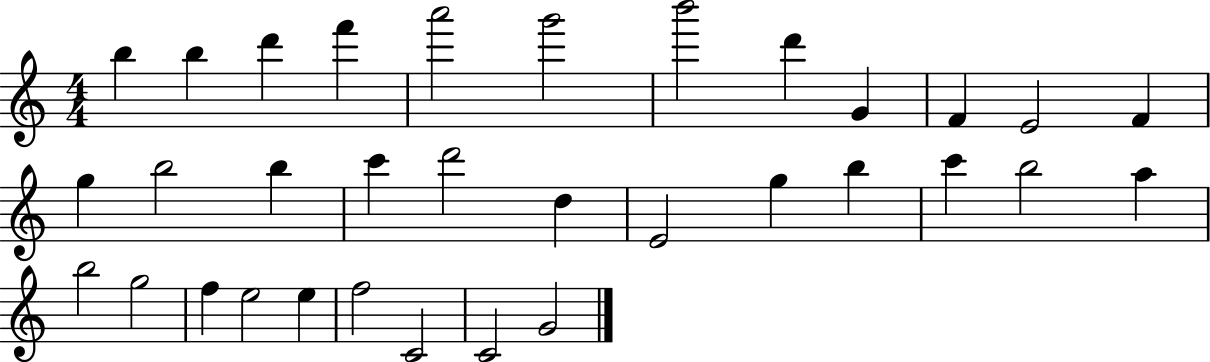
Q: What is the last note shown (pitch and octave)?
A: G4